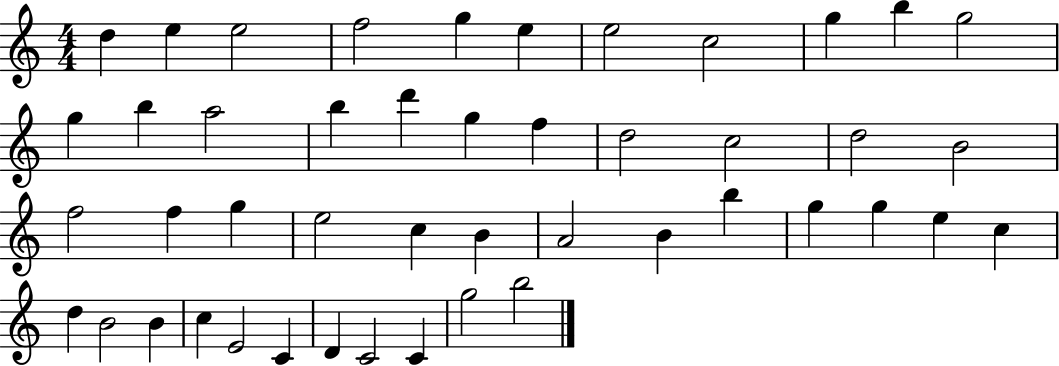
D5/q E5/q E5/h F5/h G5/q E5/q E5/h C5/h G5/q B5/q G5/h G5/q B5/q A5/h B5/q D6/q G5/q F5/q D5/h C5/h D5/h B4/h F5/h F5/q G5/q E5/h C5/q B4/q A4/h B4/q B5/q G5/q G5/q E5/q C5/q D5/q B4/h B4/q C5/q E4/h C4/q D4/q C4/h C4/q G5/h B5/h